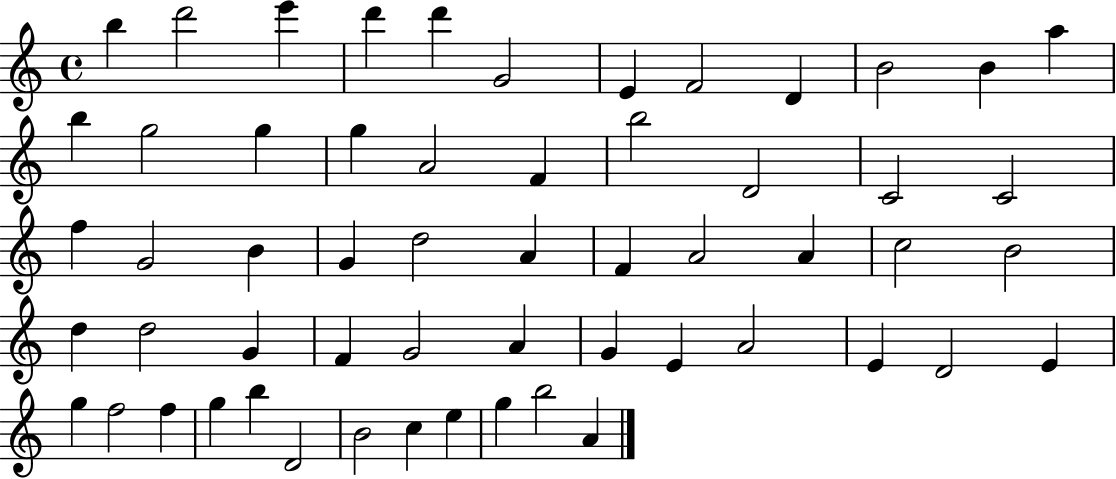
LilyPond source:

{
  \clef treble
  \time 4/4
  \defaultTimeSignature
  \key c \major
  b''4 d'''2 e'''4 | d'''4 d'''4 g'2 | e'4 f'2 d'4 | b'2 b'4 a''4 | \break b''4 g''2 g''4 | g''4 a'2 f'4 | b''2 d'2 | c'2 c'2 | \break f''4 g'2 b'4 | g'4 d''2 a'4 | f'4 a'2 a'4 | c''2 b'2 | \break d''4 d''2 g'4 | f'4 g'2 a'4 | g'4 e'4 a'2 | e'4 d'2 e'4 | \break g''4 f''2 f''4 | g''4 b''4 d'2 | b'2 c''4 e''4 | g''4 b''2 a'4 | \break \bar "|."
}